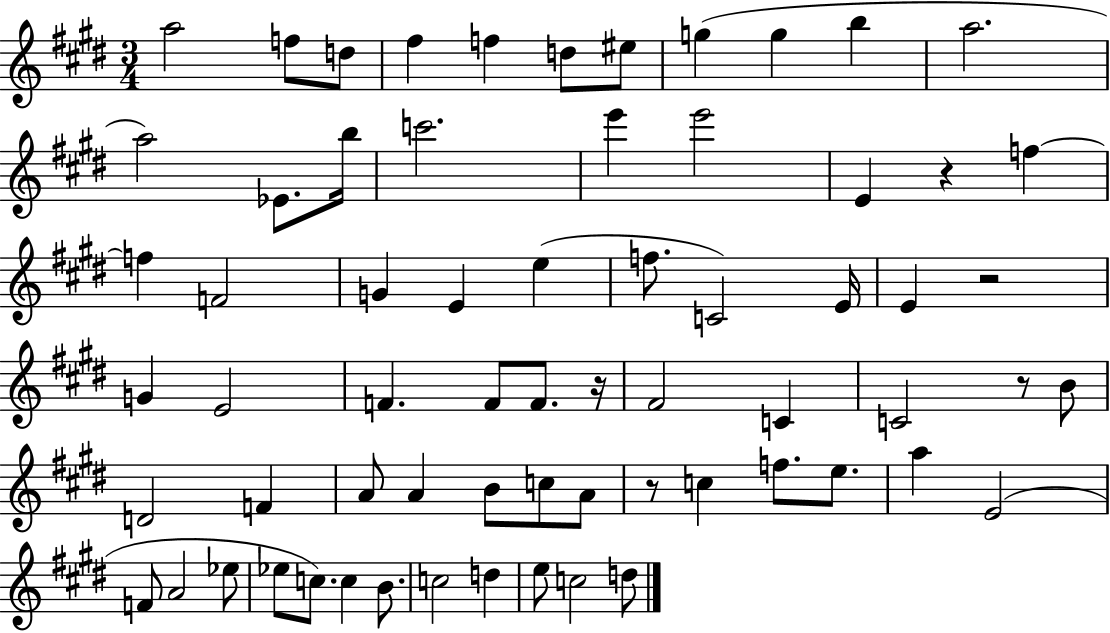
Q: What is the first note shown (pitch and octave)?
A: A5